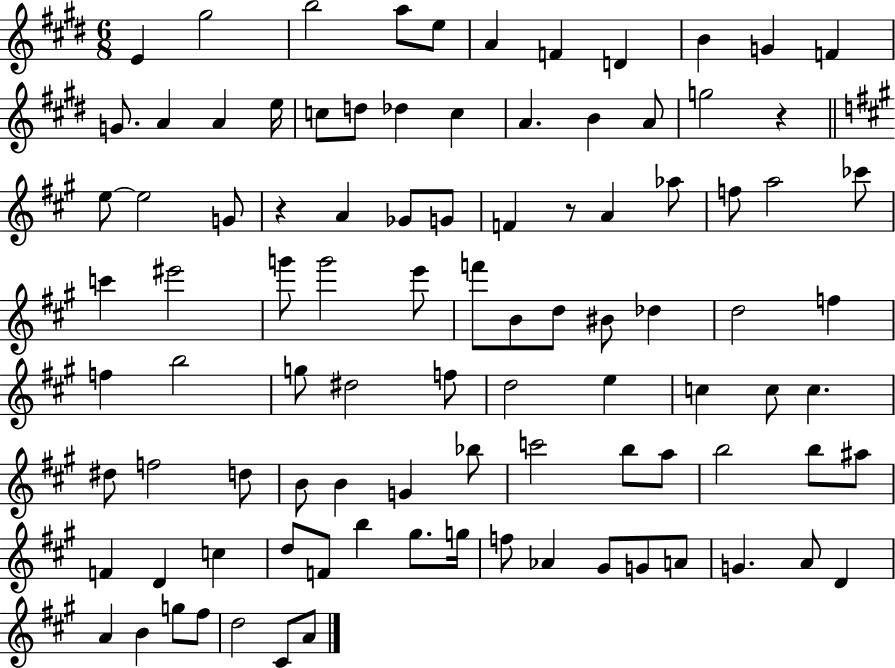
{
  \clef treble
  \numericTimeSignature
  \time 6/8
  \key e \major
  e'4 gis''2 | b''2 a''8 e''8 | a'4 f'4 d'4 | b'4 g'4 f'4 | \break g'8. a'4 a'4 e''16 | c''8 d''8 des''4 c''4 | a'4. b'4 a'8 | g''2 r4 | \break \bar "||" \break \key a \major e''8~ e''2 g'8 | r4 a'4 ges'8 g'8 | f'4 r8 a'4 aes''8 | f''8 a''2 ces'''8 | \break c'''4 eis'''2 | g'''8 g'''2 e'''8 | f'''8 b'8 d''8 bis'8 des''4 | d''2 f''4 | \break f''4 b''2 | g''8 dis''2 f''8 | d''2 e''4 | c''4 c''8 c''4. | \break dis''8 f''2 d''8 | b'8 b'4 g'4 bes''8 | c'''2 b''8 a''8 | b''2 b''8 ais''8 | \break f'4 d'4 c''4 | d''8 f'8 b''4 gis''8. g''16 | f''8 aes'4 gis'8 g'8 a'8 | g'4. a'8 d'4 | \break a'4 b'4 g''8 fis''8 | d''2 cis'8 a'8 | \bar "|."
}